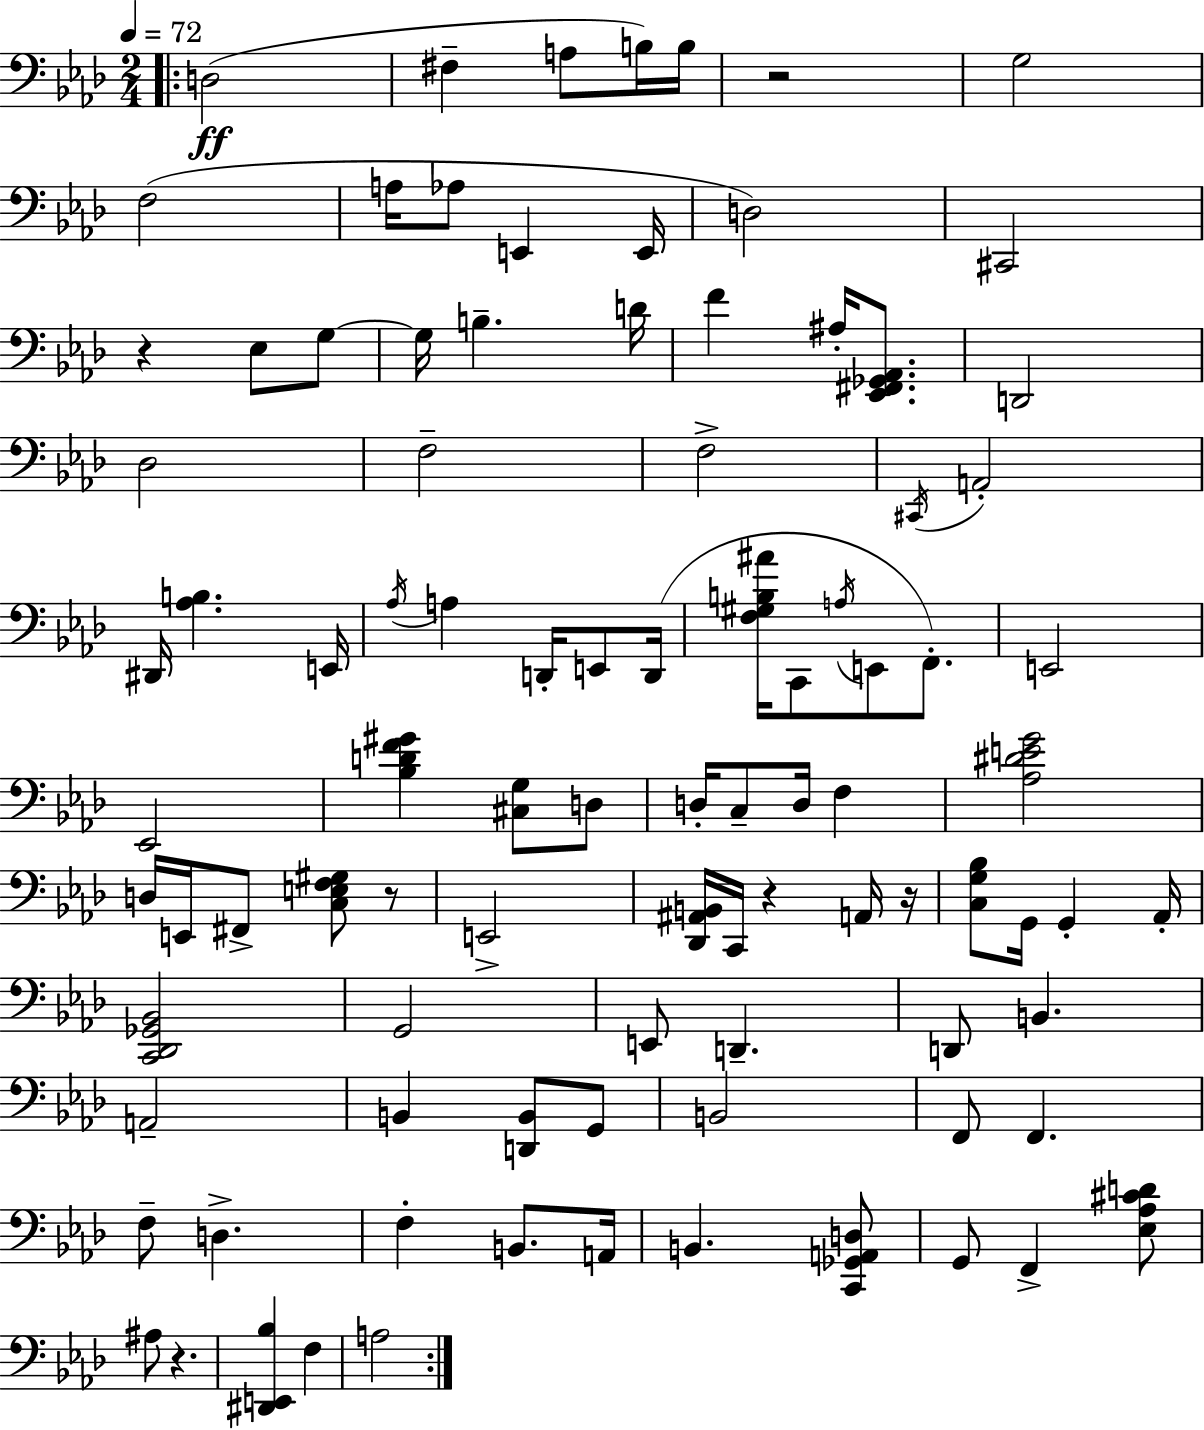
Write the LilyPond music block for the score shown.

{
  \clef bass
  \numericTimeSignature
  \time 2/4
  \key f \minor
  \tempo 4 = 72
  \repeat volta 2 { \bar ".|:" d2(\ff | fis4-- a8 b16) b16 | r2 | g2 | \break f2( | a16 aes8 e,4 e,16 | d2) | cis,2 | \break r4 ees8 g8~ | g16 b4.-- d'16 | f'4 ais16-. <ees, fis, ges, aes,>8. | d,2 | \break des2 | f2-- | f2-> | \acciaccatura { cis,16 } a,2-. | \break dis,16 <aes b>4. e,16 | \acciaccatura { aes16 } a4 d,16-. e,8 d,16( | <f gis b ais'>16 c,8 \acciaccatura { a16 } e,8 f,8.-.) | e,2 | \break ees,2 | <bes d' f' gis'>4 <cis g>8 d8 | d16-. c8-- d16 f4 | <aes dis' e' g'>2 | \break d16 e,16 fis,8-> <c e f gis>8 r8 | e,2-> | <des, ais, b,>16 c,16 r4 a,16 r16 | <c g bes>8 g,16 g,4-. aes,16-. | \break <c, des, ges, bes,>2 | g,2 | e,8 d,4.-- | d,8 b,4. | \break a,2-- | b,4 <d, b,>8 g,8 | b,2 | f,8 f,4. | \break f8-- d4.-> | f4-. b,8. a,16 | b,4. <c, ges, a, d>8 | g,8 f,4-> <ees aes cis' d'>8 | \break ais8 r4. | <dis, e, bes>4 f4 | a2 | }
}